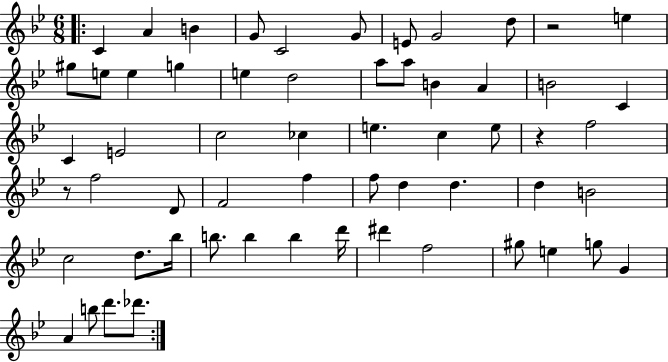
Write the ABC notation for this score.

X:1
T:
M:6/8
L:1/8
K:Bb
|: C2 A2 =B2 | G C4 G | =E G4 d | z4 =e2 |
^g =e =e2 =g2 | =e2 d4 | a a =B2 A2 | =B4 C2 |
C2 =E4 | c4 _c2 | =e3 c2 =e | z2 f4 |
z f4 D | F4 f2 | f d2 d3 | d2 =B4 |
c4 d3/2 b/2 | =b3/2 =b2 =b2 d'/2 | ^d'2 f4 | ^g =e2 =g =G2 |
A2 =b d'3/2 _d'3/2 :|